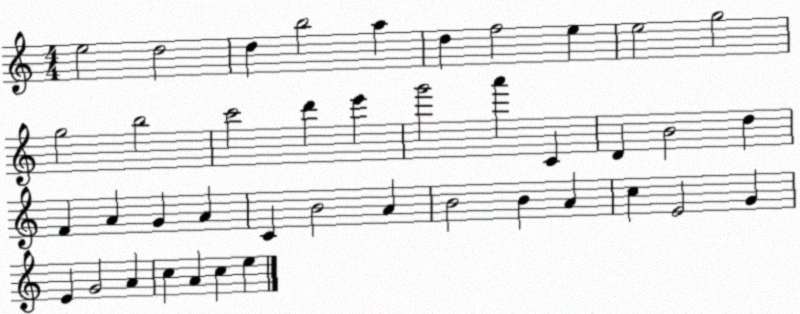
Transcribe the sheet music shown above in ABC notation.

X:1
T:
M:4/4
L:1/8
K:C
e4 d4 | d2 b4 a2 | d2 f4 e2 | e4 g4 |
g4 b4 | c'4 d'2 e'2 | g'4 a'2 C2 | D2 B4 d2 |
F2 A2 G2 A2 | C2 B4 A2 | B4 B2 A2 | c2 E4 G2 |
E2 G4 A2 | c2 A2 c2 e2 |]